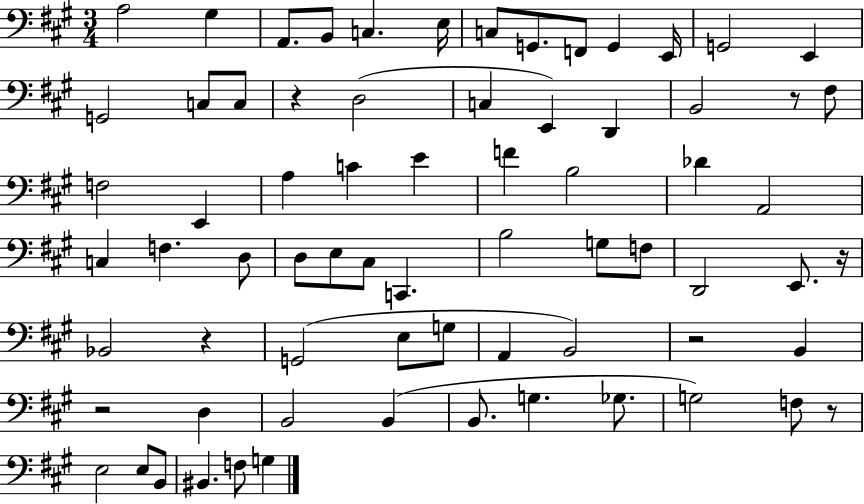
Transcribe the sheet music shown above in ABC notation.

X:1
T:
M:3/4
L:1/8
K:A clef=bass
A,4 G,2 | A,,3/2 B,, =C,3 E,/2 | =C, =G,,3/2 =F,, =G,,2 E,,/2 | =G,,4 E,,2 |
=G,,4 =C, =C, | z2 (D,4 | =C,2 E,,2) D,,2 | B,,4 z F, |
=F,4 E,,2 | A,2 =C2 E2 | =F2 B,4 | _D2 A,,4 |
=C,2 =F,3 D, | D, E, C, =C,,3 | B,4 =G, =F, | D,,4 E,,3/2 z/2 |
_B,,4 z2 | (=G,,4 E, =G, | A,,2 B,,4) | z4 B,,2 |
z4 D,2 | B,,4 (B,,2 | B,,3/2 =G,3 _G,3/2 | =G,4) =F, z |
E,4 E, B,, | ^B,,3 =F, =G,2 |]